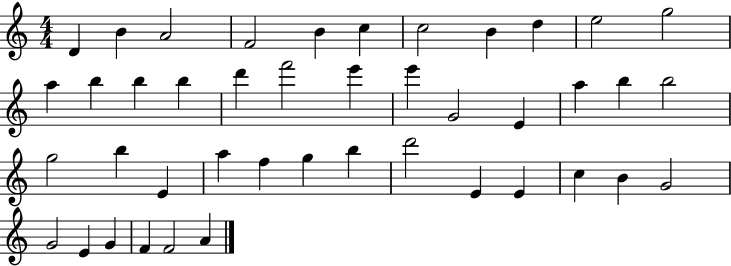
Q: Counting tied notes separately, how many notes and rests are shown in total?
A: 43